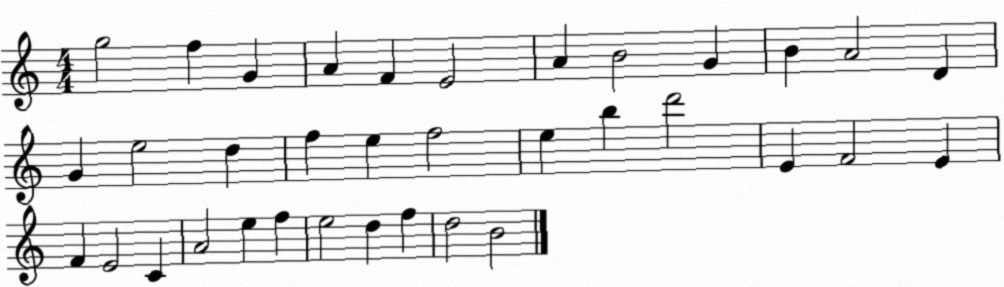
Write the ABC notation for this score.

X:1
T:
M:4/4
L:1/8
K:C
g4 f2 G2 | A2 F2 E4 | A2 B4 G2 | B2 A4 D2 |
G2 e4 d2 | f2 e2 f4 | e2 b2 d'4 | E2 F4 E2 |
F2 E4 C2 | A4 e2 f2 | e4 d2 f2 | d4 B4 |]